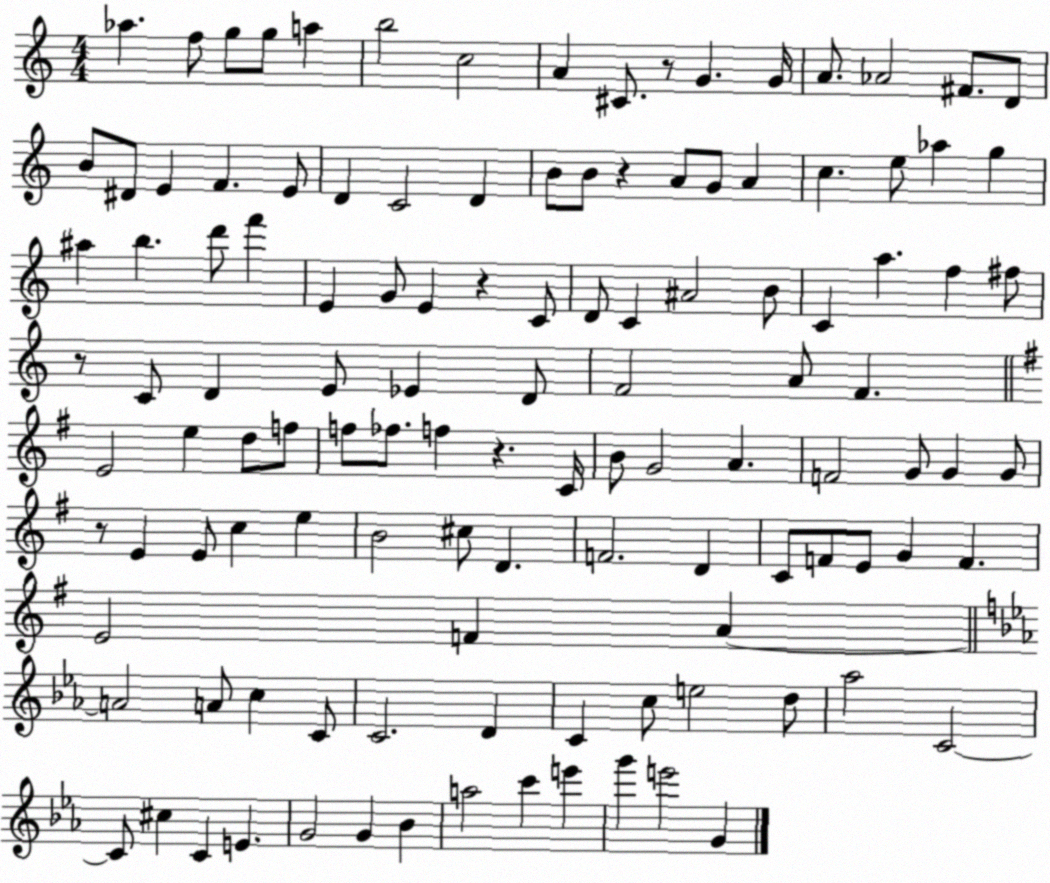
X:1
T:
M:4/4
L:1/8
K:C
_a3 f g g =a2 | b4 c4 | A2 ^C3/2 z G3 G/2 | A3/2 _A4 ^F3/2 D |
B ^D E2 F3 E | D2 C4 D2 | B B z2 A G A2 | c3 e _a2 g2 |
^a2 b3 d' f'2 | E2 G E2 z2 C | D C2 ^A4 B | C2 a3 f2 ^f |
z C D2 E _E2 D | F4 A F3 ||
K:G
E4 e2 d =f | =f _f3/2 =f2 z3 C/2 | B G4 A3 | =F4 G G2 G |
z E2 E c2 e2 | B4 ^c D3 | =F6 D2 | C =F E G2 =F3 |
E4 =F2 A2- ||
K:Eb
=A4 =A c2 C | C6 D2 | C2 c =e4 d | a4 C4- |
C ^c2 =C2 =E3 | G4 G2 B2 | =a4 c'2 =e'2 | g'2 =e'4 G2 |]